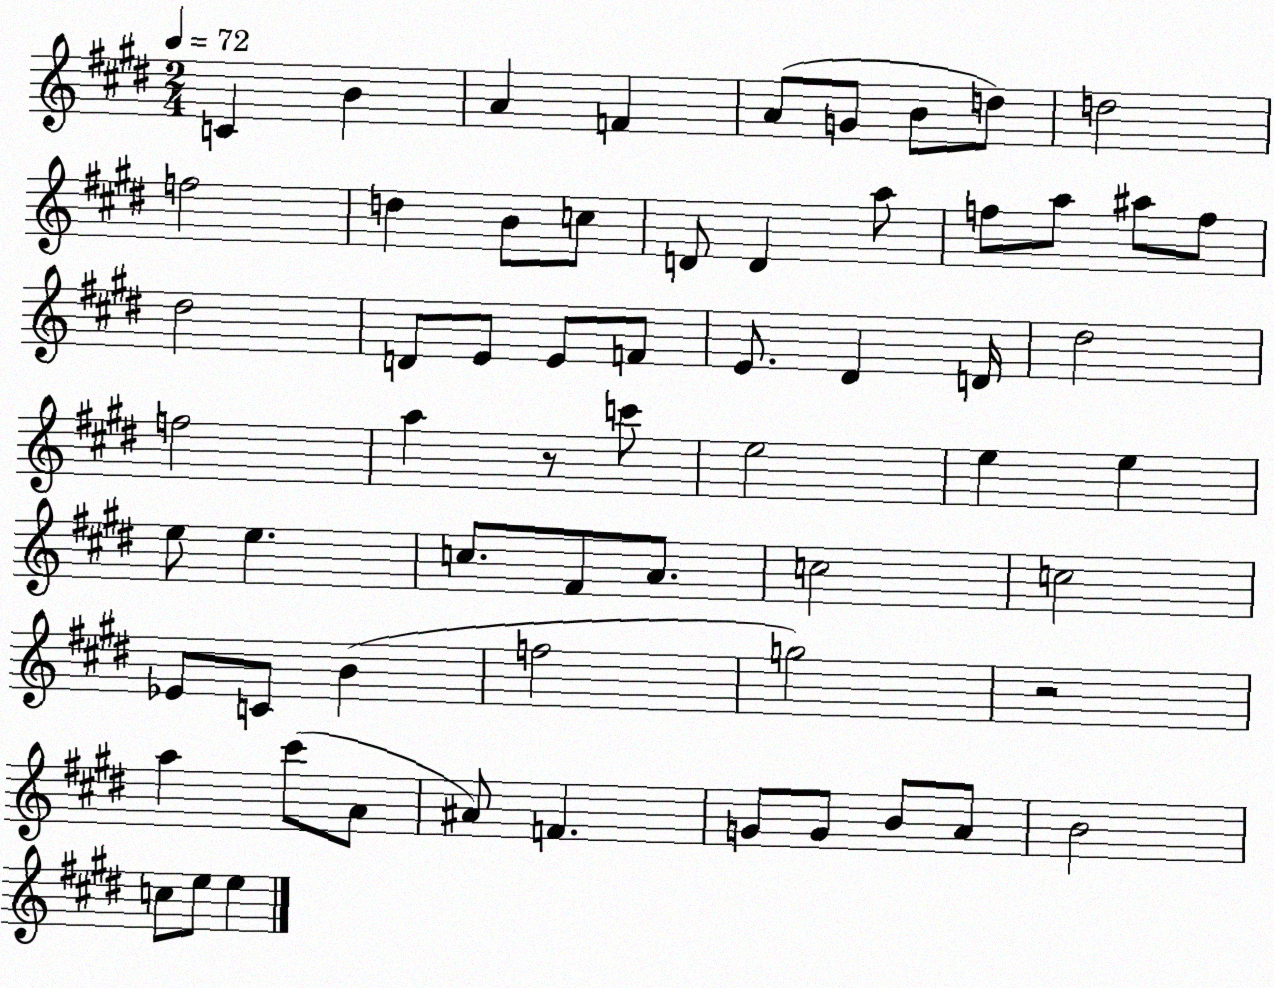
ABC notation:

X:1
T:
M:2/4
L:1/8
Q:1/4=72
K:E
=C2 B2 | A2 =F2 | (A =G B =d) | =d4 |
=f4 | =d2 B =c | =D =D2 a | =f a ^a =f |
d4 | =D E E =F | E3/2 D2 =D/2 | d4 |
=f4 | a2 z =c' | e4 | e2 e2 |
e e3 | =c3/2 F A3/2 | =c4 | =c4 |
_E =C (B2 | =f4 | =g4) | z4 |
a2 (c' A | ^A) =F3 | =G =G B A | B4 |
=c e e2 |]